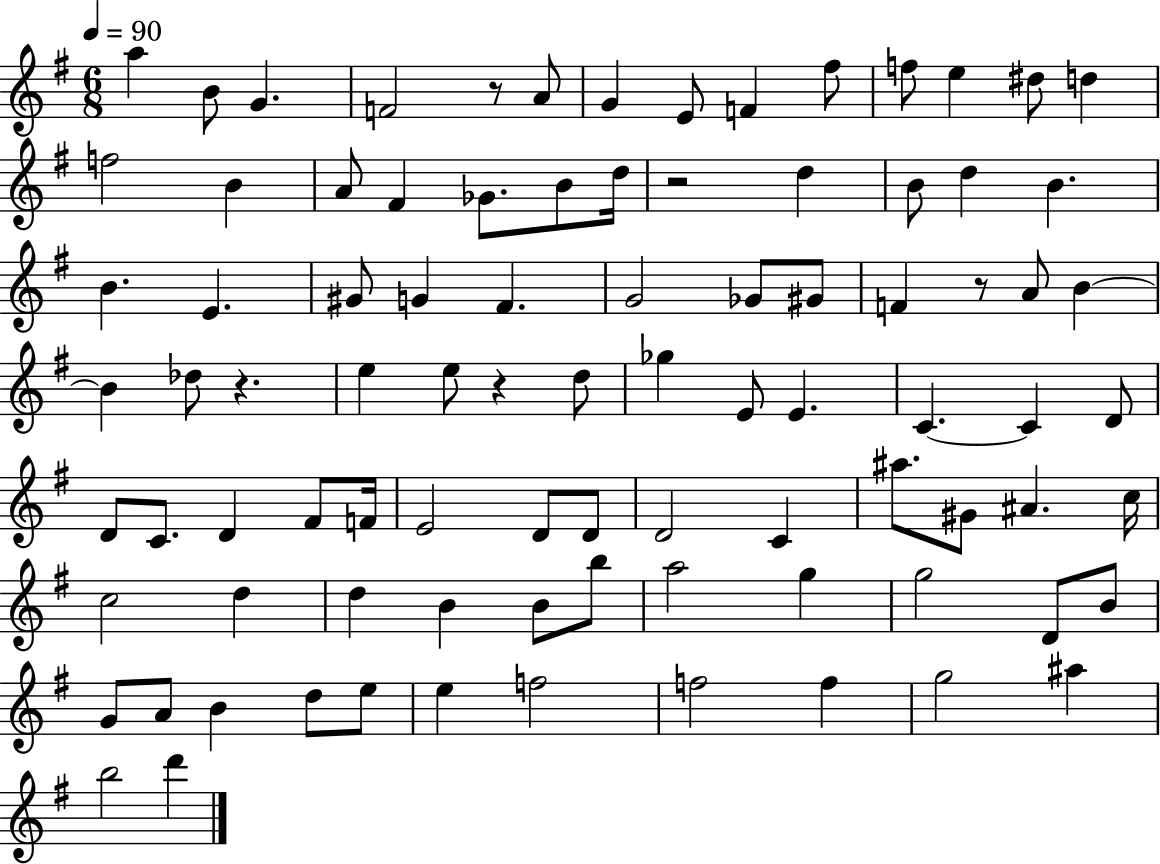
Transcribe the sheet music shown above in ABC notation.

X:1
T:
M:6/8
L:1/8
Q:1/4=90
K:G
a2 B G3 | =F4 z A | G2 E =F2 ^f | =f e2 ^d =d2 |
=f4 B2 | A F2 _G3/2 B d/2 | z4 d2 | B d2 B3 |
B3 E3 | ^G =G2 F3 | G4 _G ^G | =F2 z A B2- |
B2 _d z3 | e2 e z2 d | _g2 E E3 | C3- C2 D |
D C3/2 D2 F =F/2 | E4 D D | D4 C2 | ^a3/2 ^G ^A3 c/2 |
c4 d2 | d2 B2 B b | a4 g2 | g4 D B |
G A B2 d e | e2 =f4 | =f4 =f2 | g4 ^a2 |
b4 d'2 |]